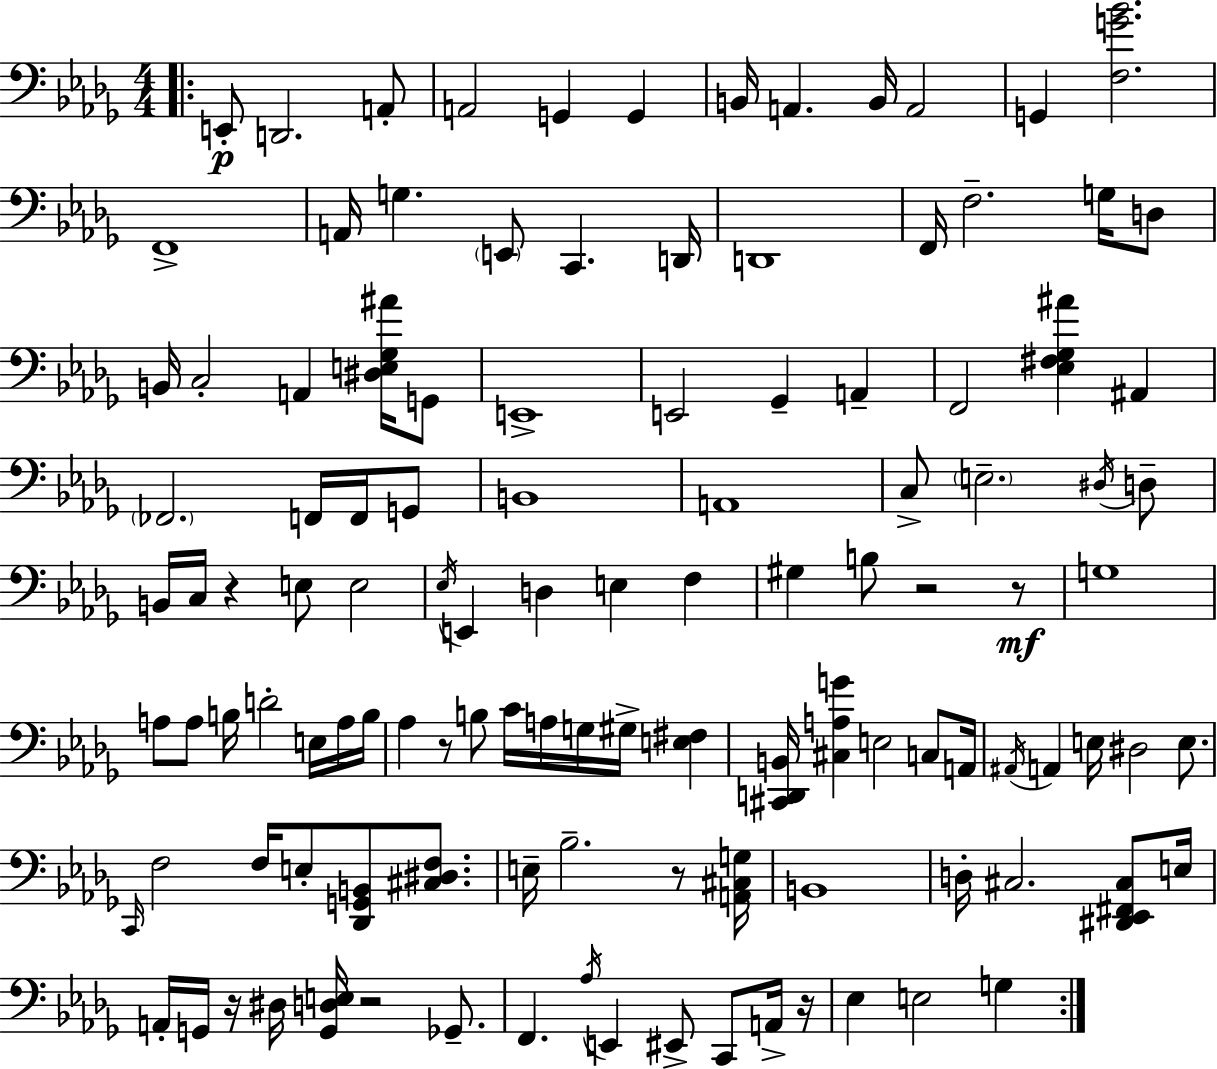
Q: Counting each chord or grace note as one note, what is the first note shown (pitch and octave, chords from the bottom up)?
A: E2